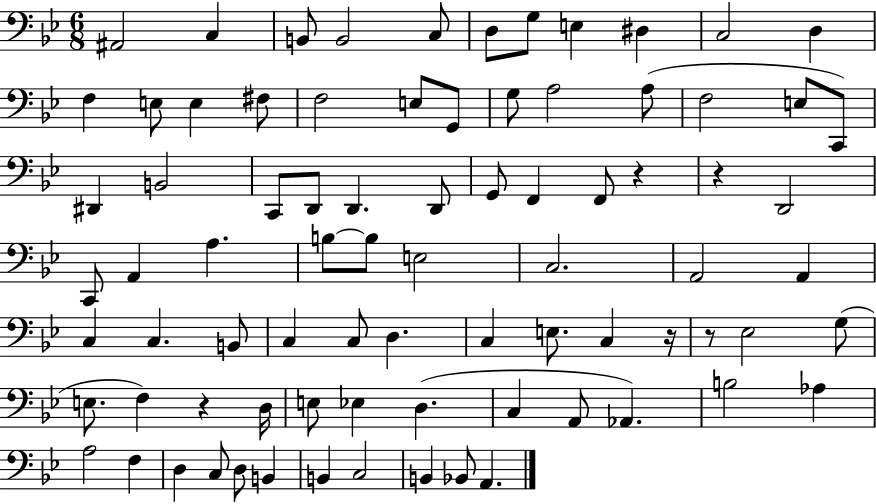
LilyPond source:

{
  \clef bass
  \numericTimeSignature
  \time 6/8
  \key bes \major
  ais,2 c4 | b,8 b,2 c8 | d8 g8 e4 dis4 | c2 d4 | \break f4 e8 e4 fis8 | f2 e8 g,8 | g8 a2 a8( | f2 e8 c,8) | \break dis,4 b,2 | c,8 d,8 d,4. d,8 | g,8 f,4 f,8 r4 | r4 d,2 | \break c,8 a,4 a4. | b8~ b8 e2 | c2. | a,2 a,4 | \break c4 c4. b,8 | c4 c8 d4. | c4 e8. c4 r16 | r8 ees2 g8( | \break e8. f4) r4 d16 | e8 ees4 d4.( | c4 a,8 aes,4.) | b2 aes4 | \break a2 f4 | d4 c8 d8 b,4 | b,4 c2 | b,4 bes,8 a,4. | \break \bar "|."
}